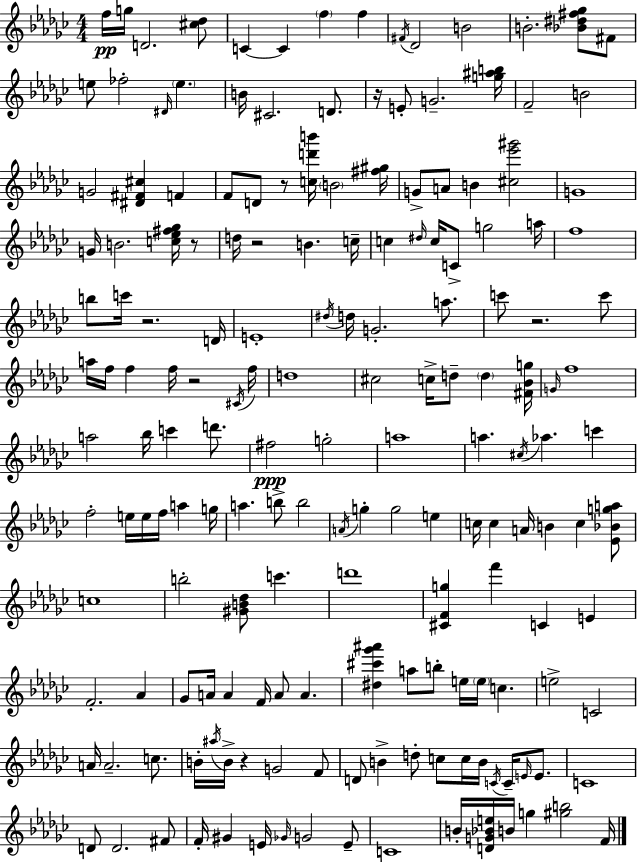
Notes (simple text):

F5/s G5/s D4/h. [C#5,Db5]/e C4/q C4/q F5/q F5/q {F#4/s} Db4/h B4/h B4/h. [Bb4,D#5,F#5,Gb5]/e F#4/e E5/e Fb5/h {D#4/s} E5/q. B4/s C#4/h. D4/e. R/s E4/e G4/h. [G5,A#5,B5]/s F4/h B4/h G4/h [D#4,F#4,C#5]/q F4/q F4/e D4/e R/e [C5,D6,B6]/s B4/h [F#5,G#5]/s G4/e A4/e B4/q [C#5,Eb6,G#6]/h G4/w G4/s B4/h. [C5,Eb5,F#5,Gb5]/s R/e D5/s R/h B4/q. C5/s C5/q {D#5/s} C5/s C4/e G5/h A5/s F5/w B5/e C6/s R/h. D4/s E4/w {D#5/s} D5/s G4/h. A5/e. C6/e R/h. C6/e A5/s F5/s F5/q F5/s R/h {C#4/s} F5/s D5/w C#5/h C5/s D5/e D5/q [F#4,Bb4,G5]/s {G4/s} F5/w A5/h Bb5/s C6/q D6/e. F#5/h G5/h A5/w A5/q. {C#5/s} Ab5/q. C6/q F5/h E5/s E5/s F5/s A5/q G5/s A5/q. B5/e B5/h {A4/s} G5/q G5/h E5/q C5/s C5/q A4/s B4/q C5/q [Eb4,Bb4,G5,A5]/e C5/w B5/h [G#4,B4,Db5]/e C6/q. D6/w [C#4,F4,G5]/q F6/q C4/q E4/q F4/h. Ab4/q Gb4/e A4/s A4/q F4/s A4/e A4/q. [D#5,C#6,Gb6,A#6]/q A5/e B5/e E5/s E5/s C5/q. E5/h C4/h A4/s A4/h. C5/e. B4/s {A#5/s} B4/s R/q G4/h F4/e D4/e B4/q D5/e C5/e C5/s B4/s {C4/s} C4/s {E4/s} E4/e. C4/w D4/e D4/h. F#4/e F4/s G#4/q E4/s {Gb4/s} G4/h E4/e C4/w B4/s [D4,G4,Bb4,E5]/s B4/s G5/q [G#5,B5]/h F4/s